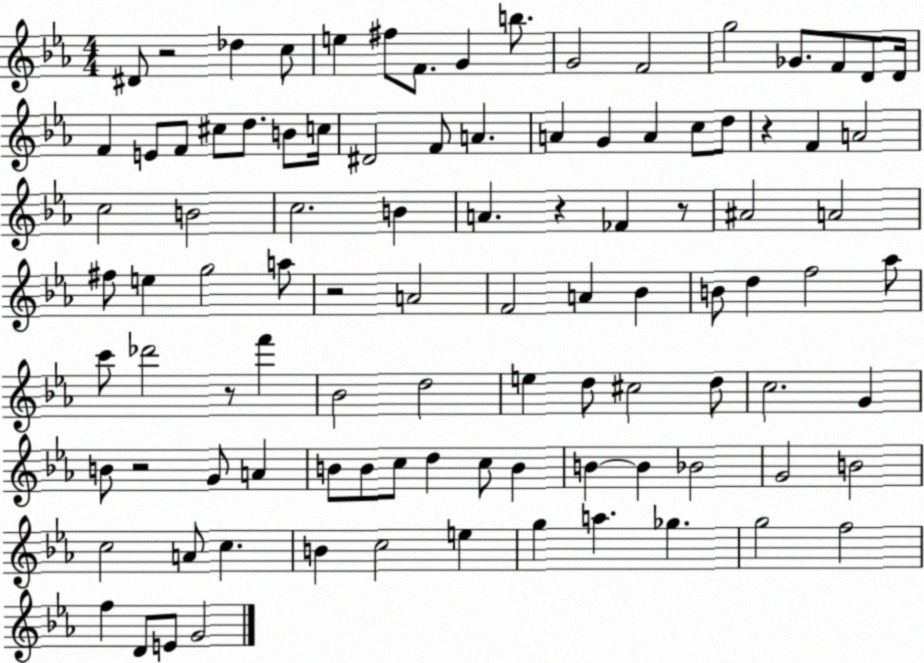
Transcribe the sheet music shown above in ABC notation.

X:1
T:
M:4/4
L:1/8
K:Eb
^D z4 _d2 c | =e2 ^f =F3/2 G2 =b3/2 | G4 F4 | g4 _G3/2 F D D/2 |
F2 =E F ^c d3/2 =B =c/2 | ^D4 F =A3 | =A2 G2 =A2 c d | z2 F2 =A4 |
c4 =B4 | c6 =B2 | =A3 z2 _F2 z | ^A4 =A4 |
^f =e2 g4 =a | z4 =A4 | F4 =A2 B2 | =B d2 f4 a |
c' _d'4 z f'2 | B4 d4 | =e2 d ^c4 d | c6 G2 |
=B z4 G =A2 | =B =B c d2 c =B2 | =B2- =B2 _B4 | G4 =B4 |
c4 =A c3 | =B2 c4 =e2 | g2 =a3 _g3 | g4 f4 |
f2 D =E G4 |]